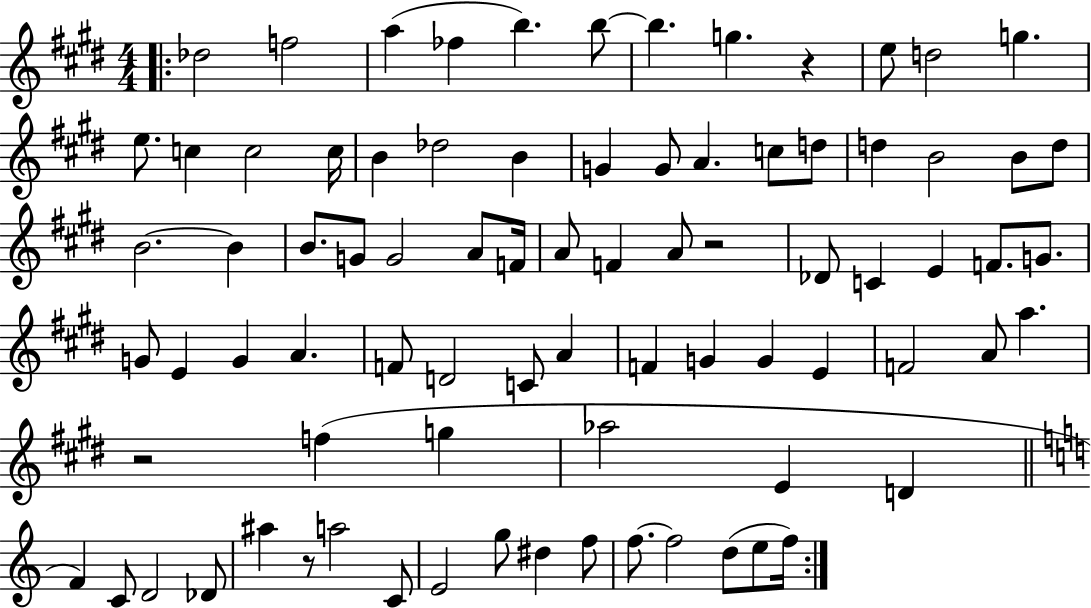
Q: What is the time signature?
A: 4/4